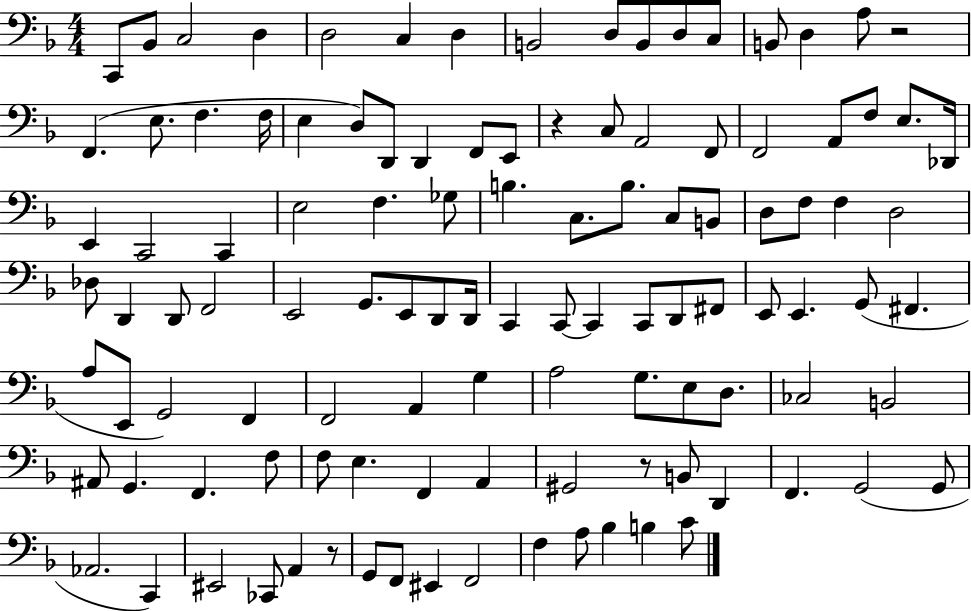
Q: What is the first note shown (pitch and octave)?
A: C2